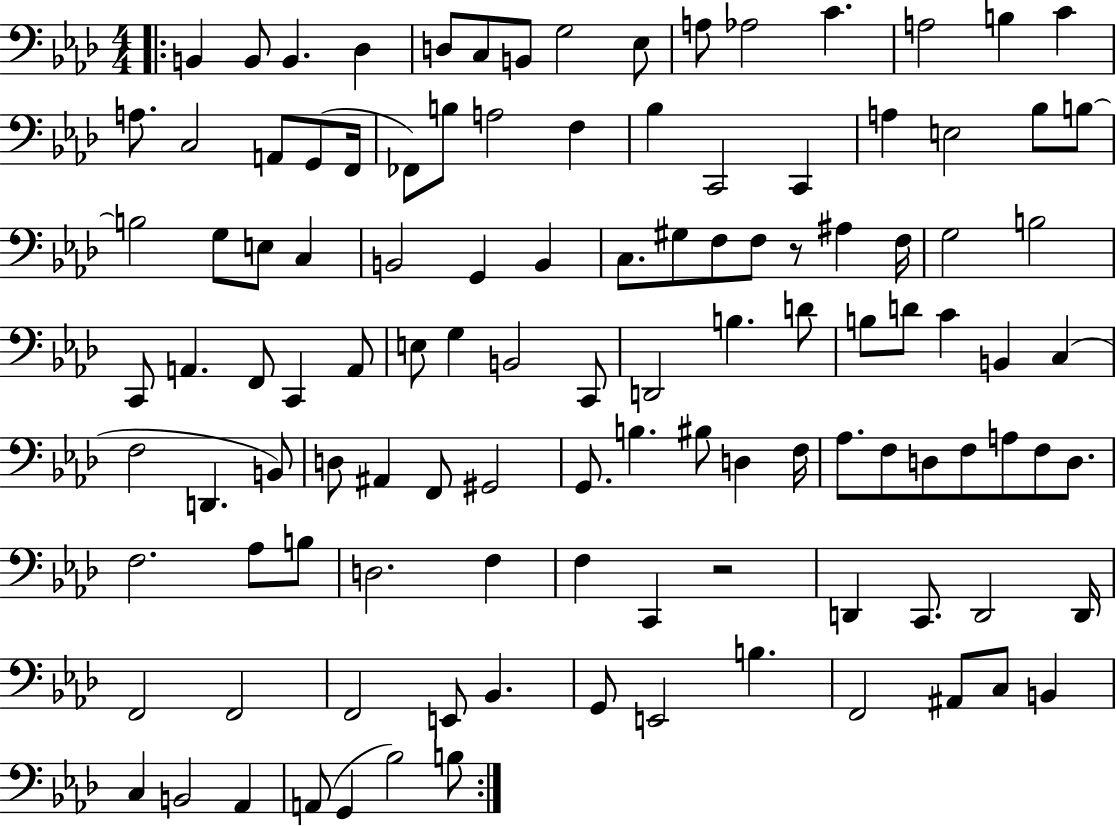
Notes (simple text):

B2/q B2/e B2/q. Db3/q D3/e C3/e B2/e G3/h Eb3/e A3/e Ab3/h C4/q. A3/h B3/q C4/q A3/e. C3/h A2/e G2/e F2/s Fb2/e B3/e A3/h F3/q Bb3/q C2/h C2/q A3/q E3/h Bb3/e B3/e B3/h G3/e E3/e C3/q B2/h G2/q B2/q C3/e. G#3/e F3/e F3/e R/e A#3/q F3/s G3/h B3/h C2/e A2/q. F2/e C2/q A2/e E3/e G3/q B2/h C2/e D2/h B3/q. D4/e B3/e D4/e C4/q B2/q C3/q F3/h D2/q. B2/e D3/e A#2/q F2/e G#2/h G2/e. B3/q. B#3/e D3/q F3/s Ab3/e. F3/e D3/e F3/e A3/e F3/e D3/e. F3/h. Ab3/e B3/e D3/h. F3/q F3/q C2/q R/h D2/q C2/e. D2/h D2/s F2/h F2/h F2/h E2/e Bb2/q. G2/e E2/h B3/q. F2/h A#2/e C3/e B2/q C3/q B2/h Ab2/q A2/e G2/q Bb3/h B3/e